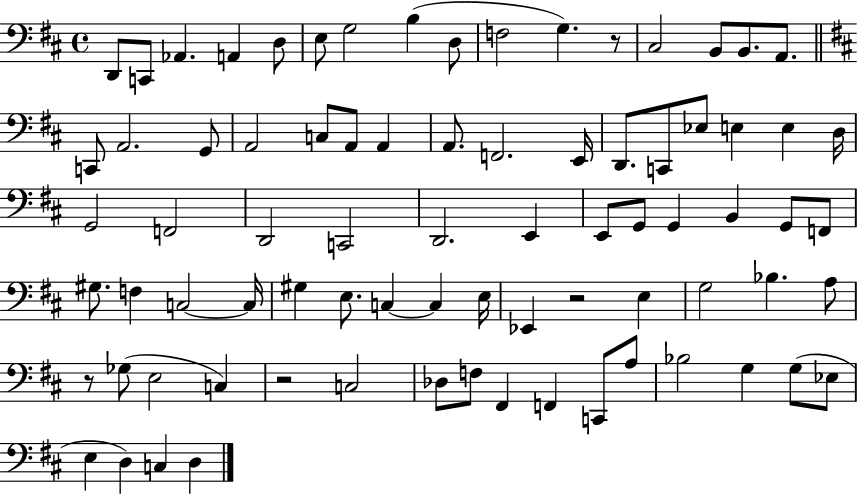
D2/e C2/e Ab2/q. A2/q D3/e E3/e G3/h B3/q D3/e F3/h G3/q. R/e C#3/h B2/e B2/e. A2/e. C2/e A2/h. G2/e A2/h C3/e A2/e A2/q A2/e. F2/h. E2/s D2/e. C2/e Eb3/e E3/q E3/q D3/s G2/h F2/h D2/h C2/h D2/h. E2/q E2/e G2/e G2/q B2/q G2/e F2/e G#3/e. F3/q C3/h C3/s G#3/q E3/e. C3/q C3/q E3/s Eb2/q R/h E3/q G3/h Bb3/q. A3/e R/e Gb3/e E3/h C3/q R/h C3/h Db3/e F3/e F#2/q F2/q C2/e A3/e Bb3/h G3/q G3/e Eb3/e E3/q D3/q C3/q D3/q